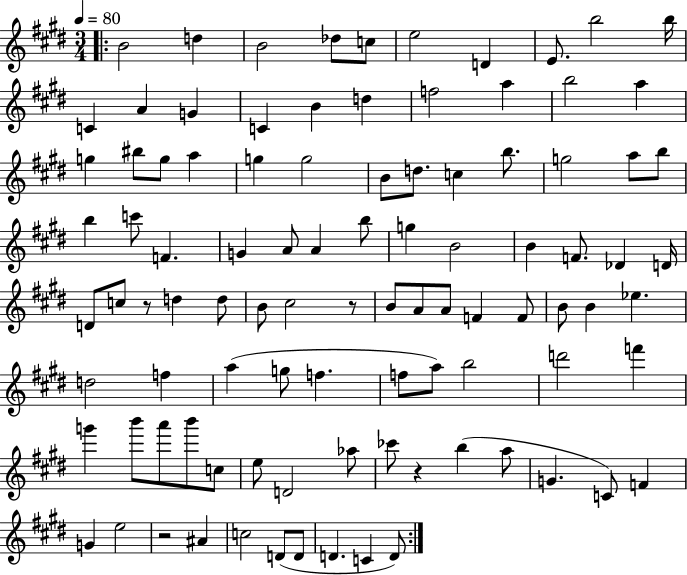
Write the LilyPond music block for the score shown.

{
  \clef treble
  \numericTimeSignature
  \time 3/4
  \key e \major
  \tempo 4 = 80
  \repeat volta 2 { \bar ".|:" b'2 d''4 | b'2 des''8 c''8 | e''2 d'4 | e'8. b''2 b''16 | \break c'4 a'4 g'4 | c'4 b'4 d''4 | f''2 a''4 | b''2 a''4 | \break g''4 bis''8 g''8 a''4 | g''4 g''2 | b'8 d''8. c''4 b''8. | g''2 a''8 b''8 | \break b''4 c'''8 f'4. | g'4 a'8 a'4 b''8 | g''4 b'2 | b'4 f'8. des'4 d'16 | \break d'8 c''8 r8 d''4 d''8 | b'8 cis''2 r8 | b'8 a'8 a'8 f'4 f'8 | b'8 b'4 ees''4. | \break d''2 f''4 | a''4( g''8 f''4. | f''8 a''8) b''2 | d'''2 f'''4 | \break g'''4 b'''8 a'''8 b'''8 c''8 | e''8 d'2 aes''8 | ces'''8 r4 b''4( a''8 | g'4. c'8) f'4 | \break g'4 e''2 | r2 ais'4 | c''2 d'8( d'8 | d'4. c'4 d'8) | \break }
}